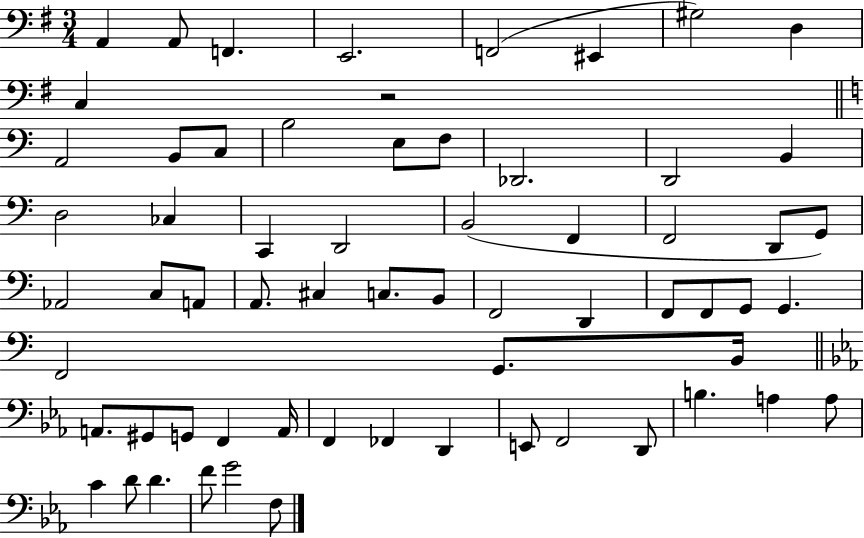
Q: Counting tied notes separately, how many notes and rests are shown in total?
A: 64